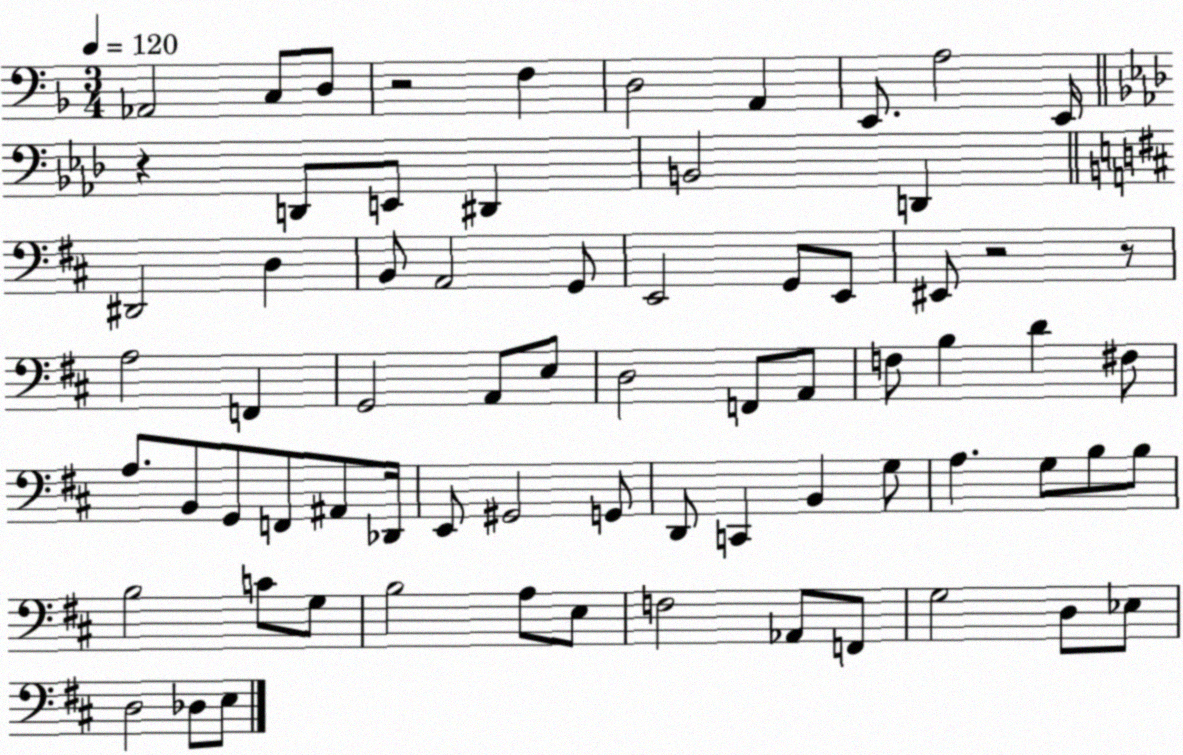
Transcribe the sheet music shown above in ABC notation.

X:1
T:
M:3/4
L:1/8
Q:1/4=120
K:F clef=bass
_A,,4 C, D, | z4 F,2 | D,4 A,,2 | E,,3/2 A,4 E,,/2 ||
K:Ab clef=bass
z2 =D,, =E,, ^D,,2 | =B,,4 =D,,2 ||
K:D clef=bass
^D,,4 =D,2 | B,, A,,4 G,, | E,,4 G,, E,, | ^E,, z4 z |
A,4 =F,,2 | G,,4 A,, E, | D,4 =F,, A,, | =F, B,2 D2 ^F, |
A,3/2 B,, G,, =F,, ^A,, _D,,/2 | E,, ^G,,4 =G,, | D,, =C,,2 B,,2 G, | A,3 G, B, B, |
B,4 =C G, | B,4 A, E, | =F,4 _A,, =F,, | G,4 D, _E, |
D,4 _D, E, |]